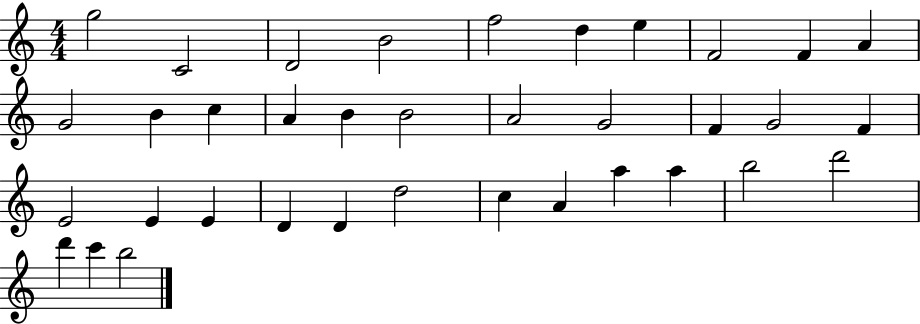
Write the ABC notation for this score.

X:1
T:
M:4/4
L:1/8
K:C
g4 C4 | D4 B4 | f4 d2 e2 | F4 F2 A2 |
G4 B2 c2 | A2 B2 B4 | A4 G4 | F2 G4 F2 |
E4 E2 E2 | D2 D2 d4 | c2 A2 a2 a2 | b4 d'4 |
d'2 c'2 b4 |]